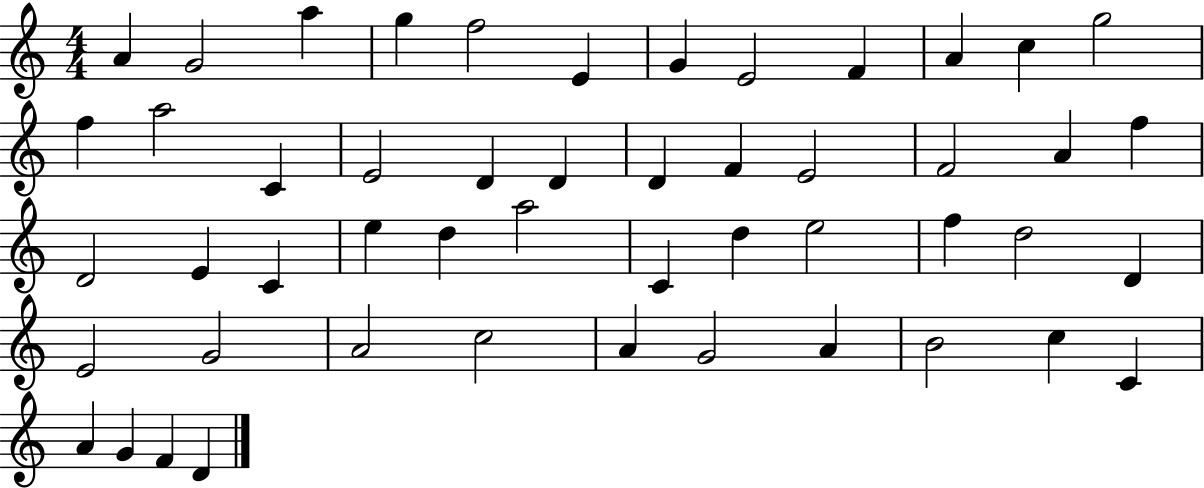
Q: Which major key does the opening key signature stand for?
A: C major